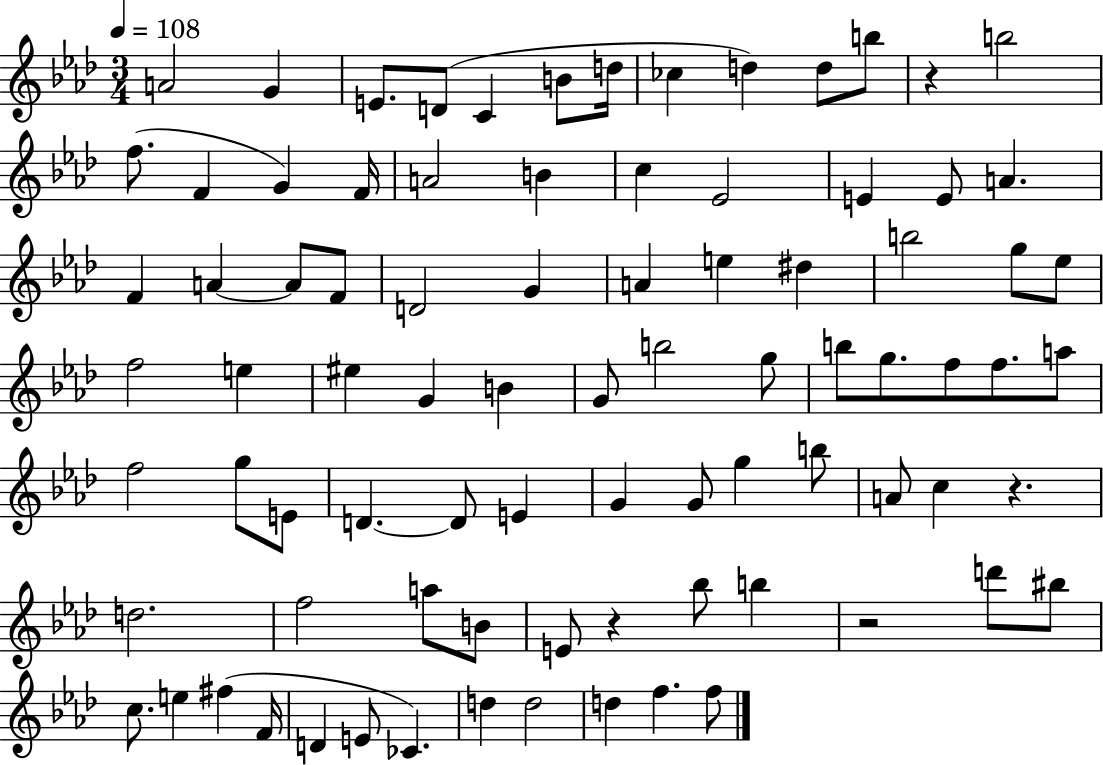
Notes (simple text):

A4/h G4/q E4/e. D4/e C4/q B4/e D5/s Cb5/q D5/q D5/e B5/e R/q B5/h F5/e. F4/q G4/q F4/s A4/h B4/q C5/q Eb4/h E4/q E4/e A4/q. F4/q A4/q A4/e F4/e D4/h G4/q A4/q E5/q D#5/q B5/h G5/e Eb5/e F5/h E5/q E#5/q G4/q B4/q G4/e B5/h G5/e B5/e G5/e. F5/e F5/e. A5/e F5/h G5/e E4/e D4/q. D4/e E4/q G4/q G4/e G5/q B5/e A4/e C5/q R/q. D5/h. F5/h A5/e B4/e E4/e R/q Bb5/e B5/q R/h D6/e B#5/e C5/e. E5/q F#5/q F4/s D4/q E4/e Cb4/q. D5/q D5/h D5/q F5/q. F5/e